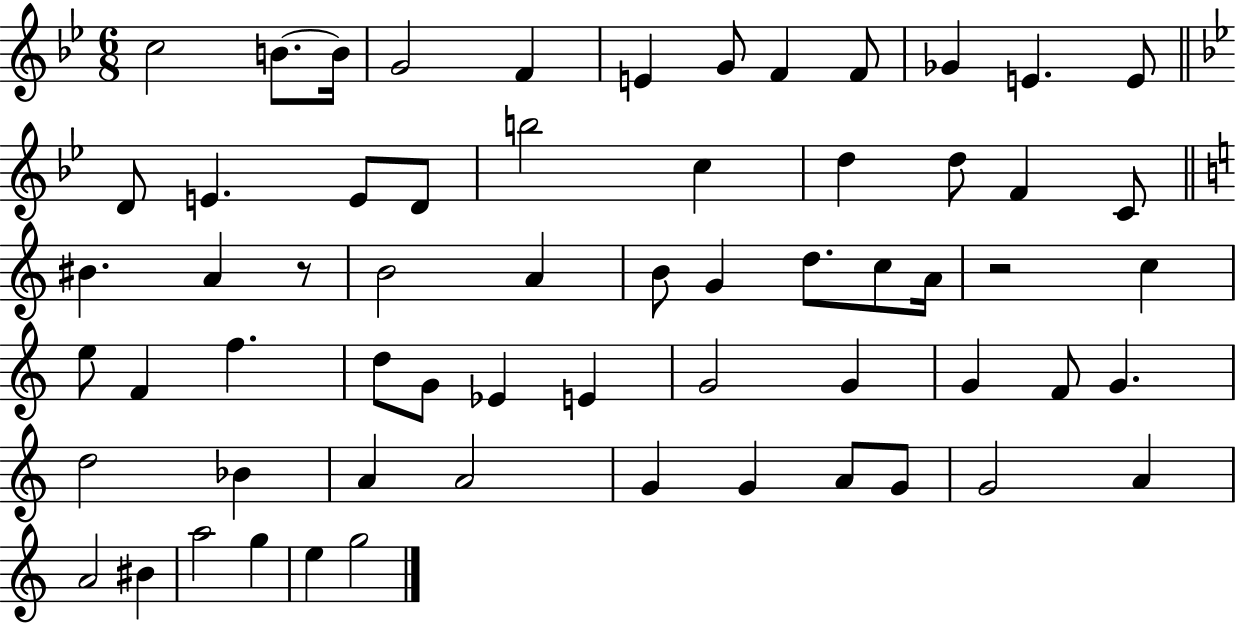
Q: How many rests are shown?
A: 2